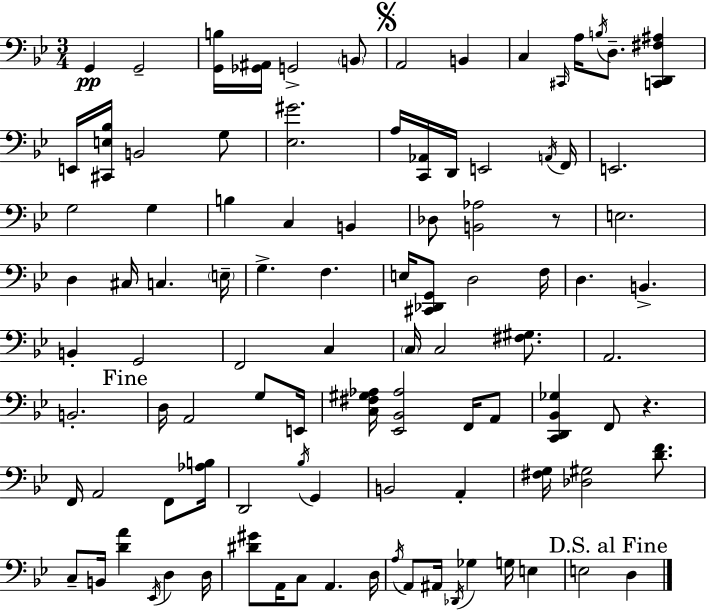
{
  \clef bass
  \numericTimeSignature
  \time 3/4
  \key bes \major
  g,4\pp g,2-- | <g, b>16 <ges, ais,>16 g,2-> \parenthesize b,8 | \mark \markup { \musicglyph "scripts.segno" } a,2 b,4 | c4 \grace { cis,16 } a16 \acciaccatura { b16 } d8.-- <c, d, fis ais>4 | \break e,16 <cis, e bes>16 b,2 g8 | <ees gis'>2. | a16 <c, aes,>16 d,16 e,2 \acciaccatura { a,16 } f,16 | e,2. | \break g2 g4 | b4 c4 b,4 | des8 <b, aes>2 r8 | e2. | \break d4 cis16 c4. \parenthesize e16-- | g4.-> f4. | e16 <cis, des, g,>8 d2 f16 | d4. b,4.-> | \break b,4-. g,2 | f,2 c4 | \parenthesize c16 c2 <fis gis>8. | a,2. | \break b,2.-. | \once \override Score.RehearsalMark.break-visibility = #begin-of-line-invisible \once \override Score.RehearsalMark.self-alignment-X = #RIGHT \mark "Fine" d16 a,2 g8 e,16 | <c fis gis aes>16 <ees, bes, aes>2 f,16 a,8 | <c, d, bes, ges>4 f,8 r4. | \break f,16 a,2 f,8 <aes b>16 | d,2 \acciaccatura { bes16 } g,4 | b,2 a,4-. | <fis g>16 <des gis>2 <d' f'>8. | \break c8-- b,16 <d' a'>4 \acciaccatura { ees,16 } d4 d16 | <dis' gis'>8 a,16 c8 a,4. d16 | \acciaccatura { a16 } a,8 ais,16 \acciaccatura { des,16 } ges4 g16 e4 | e2 d4 | \break \once \override Score.RehearsalMark.break-visibility = #begin-of-line-invisible \once \override Score.RehearsalMark.self-alignment-X = #RIGHT \mark "D.S. al Fine" \bar "|."
}